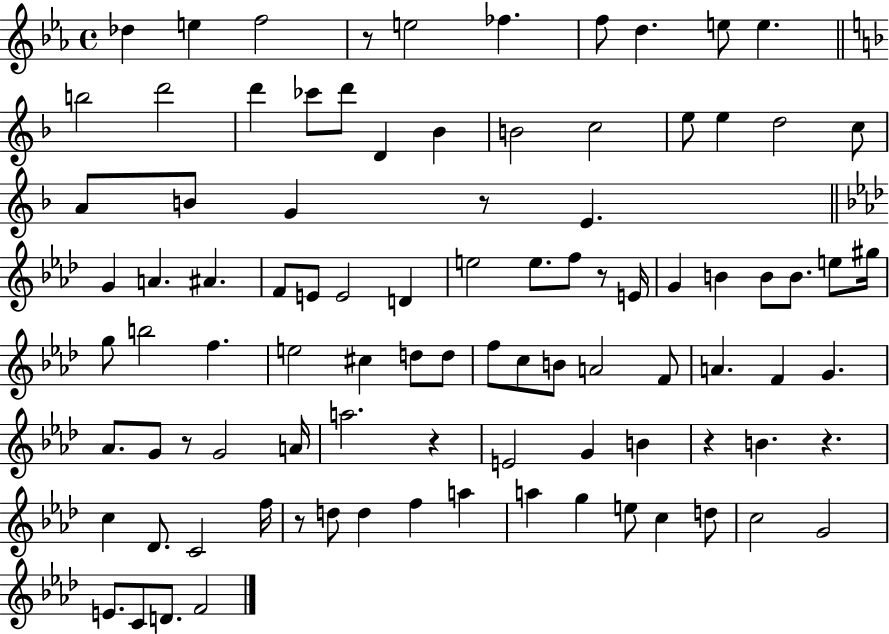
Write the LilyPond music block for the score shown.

{
  \clef treble
  \time 4/4
  \defaultTimeSignature
  \key ees \major
  des''4 e''4 f''2 | r8 e''2 fes''4. | f''8 d''4. e''8 e''4. | \bar "||" \break \key d \minor b''2 d'''2 | d'''4 ces'''8 d'''8 d'4 bes'4 | b'2 c''2 | e''8 e''4 d''2 c''8 | \break a'8 b'8 g'4 r8 e'4. | \bar "||" \break \key f \minor g'4 a'4. ais'4. | f'8 e'8 e'2 d'4 | e''2 e''8. f''8 r8 e'16 | g'4 b'4 b'8 b'8. e''8 gis''16 | \break g''8 b''2 f''4. | e''2 cis''4 d''8 d''8 | f''8 c''8 b'8 a'2 f'8 | a'4. f'4 g'4. | \break aes'8. g'8 r8 g'2 a'16 | a''2. r4 | e'2 g'4 b'4 | r4 b'4. r4. | \break c''4 des'8. c'2 f''16 | r8 d''8 d''4 f''4 a''4 | a''4 g''4 e''8 c''4 d''8 | c''2 g'2 | \break e'8. c'8 d'8. f'2 | \bar "|."
}